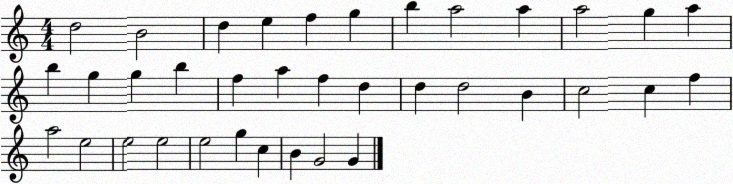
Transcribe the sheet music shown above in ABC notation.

X:1
T:
M:4/4
L:1/8
K:C
d4 B4 | d2 e2 f2 g2 | b2 a4 a2 | a4 g2 a2 |
b2 g2 g2 b2 | f2 a2 f2 d2 | d2 d4 B2 | c4 c2 f2 |
a4 e4 | e4 e4 | e4 g2 c2 | B2 G4 G2 |]